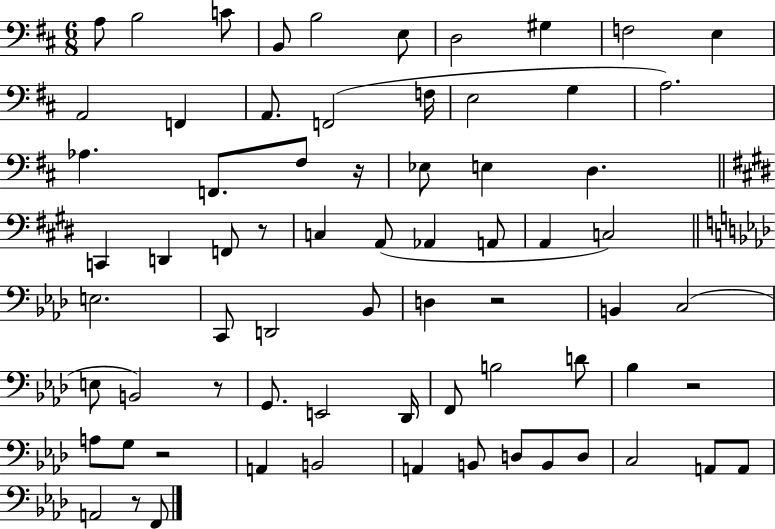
{
  \clef bass
  \numericTimeSignature
  \time 6/8
  \key d \major
  a8 b2 c'8 | b,8 b2 e8 | d2 gis4 | f2 e4 | \break a,2 f,4 | a,8. f,2( f16 | e2 g4 | a2.) | \break aes4. f,8. fis8 r16 | ees8 e4 d4. | \bar "||" \break \key e \major c,4 d,4 f,8 r8 | c4 a,8( aes,4 a,8 | a,4 c2) | \bar "||" \break \key aes \major e2. | c,8 d,2 bes,8 | d4 r2 | b,4 c2( | \break e8 b,2) r8 | g,8. e,2 des,16 | f,8 b2 d'8 | bes4 r2 | \break a8 g8 r2 | a,4 b,2 | a,4 b,8 d8 b,8 d8 | c2 a,8 a,8 | \break a,2 r8 f,8 | \bar "|."
}